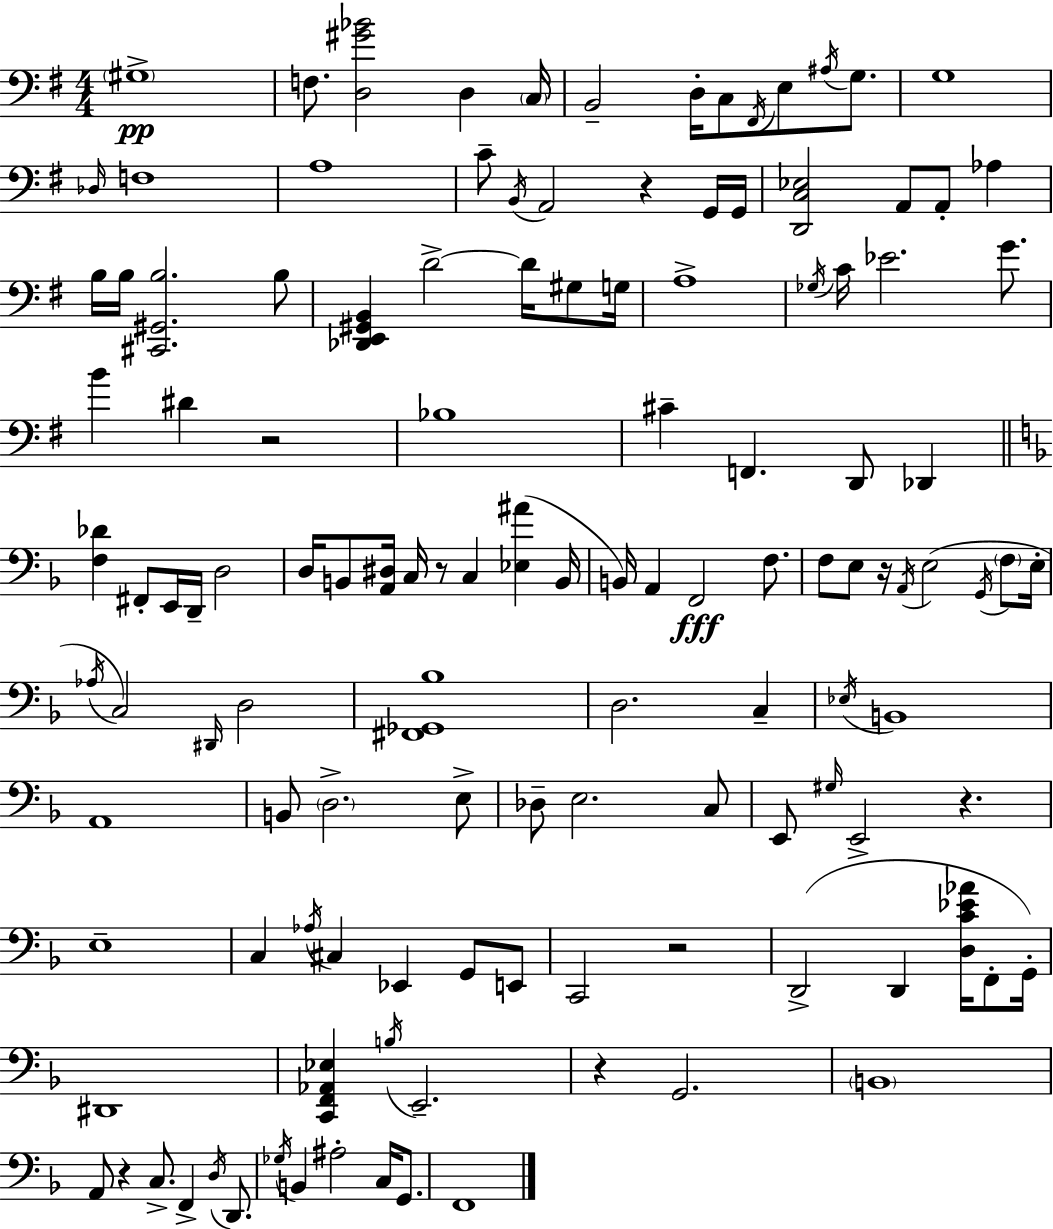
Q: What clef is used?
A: bass